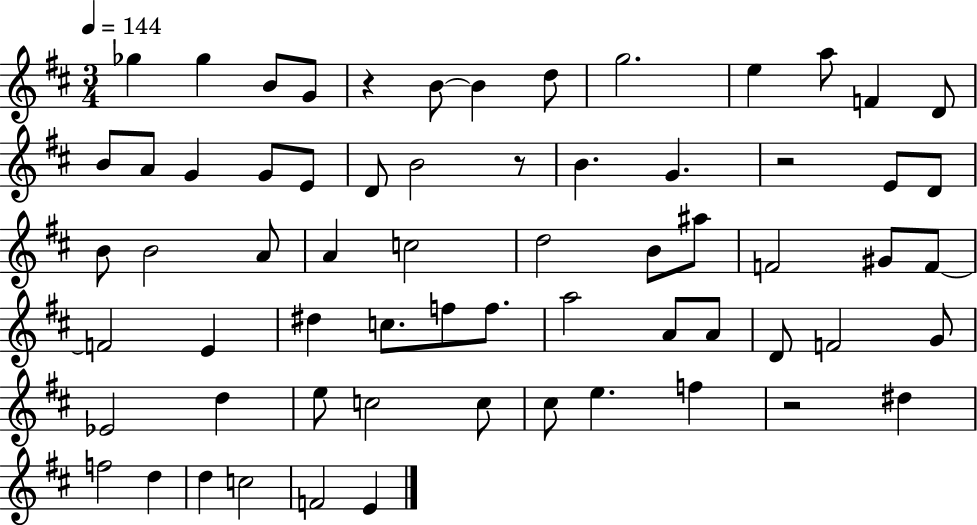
X:1
T:
M:3/4
L:1/8
Q:1/4=144
K:D
_g2 _g2 B =G | z2 B- B2 d | g6 | e2 a =F2 D |
B A G2 G E | D B4 z | B3 G3 | z4 E D |
B B4 A | A2 =c4 | d4 B ^a | =F4 ^G =F- |
=F4 E2 | ^d2 =c3/2 =f =f3/2 | a4 A A | D =F4 G |
_E4 d2 | e =c4 =c | c e3 =f2 | z4 ^d2 |
=f4 d2 | d2 =c4 | =F4 E2 |]